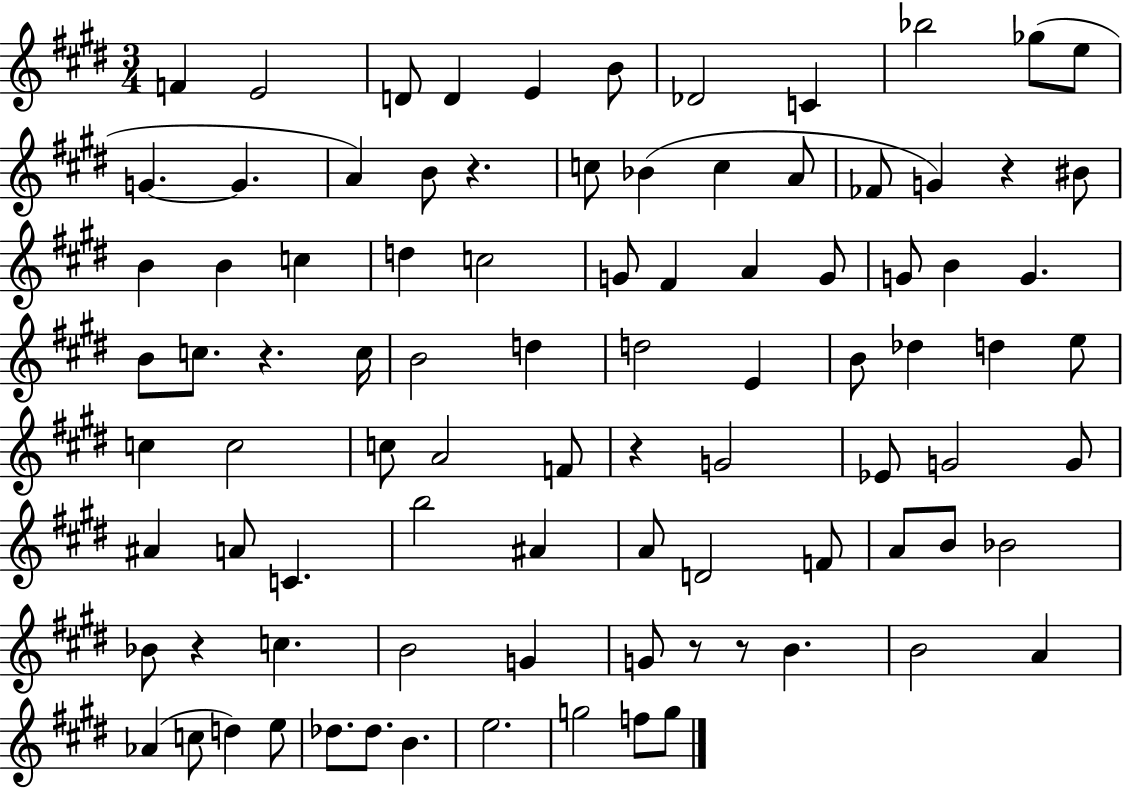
{
  \clef treble
  \numericTimeSignature
  \time 3/4
  \key e \major
  f'4 e'2 | d'8 d'4 e'4 b'8 | des'2 c'4 | bes''2 ges''8( e''8 | \break g'4.~ g'4. | a'4) b'8 r4. | c''8 bes'4( c''4 a'8 | fes'8 g'4) r4 bis'8 | \break b'4 b'4 c''4 | d''4 c''2 | g'8 fis'4 a'4 g'8 | g'8 b'4 g'4. | \break b'8 c''8. r4. c''16 | b'2 d''4 | d''2 e'4 | b'8 des''4 d''4 e''8 | \break c''4 c''2 | c''8 a'2 f'8 | r4 g'2 | ees'8 g'2 g'8 | \break ais'4 a'8 c'4. | b''2 ais'4 | a'8 d'2 f'8 | a'8 b'8 bes'2 | \break bes'8 r4 c''4. | b'2 g'4 | g'8 r8 r8 b'4. | b'2 a'4 | \break aes'4( c''8 d''4) e''8 | des''8. des''8. b'4. | e''2. | g''2 f''8 g''8 | \break \bar "|."
}